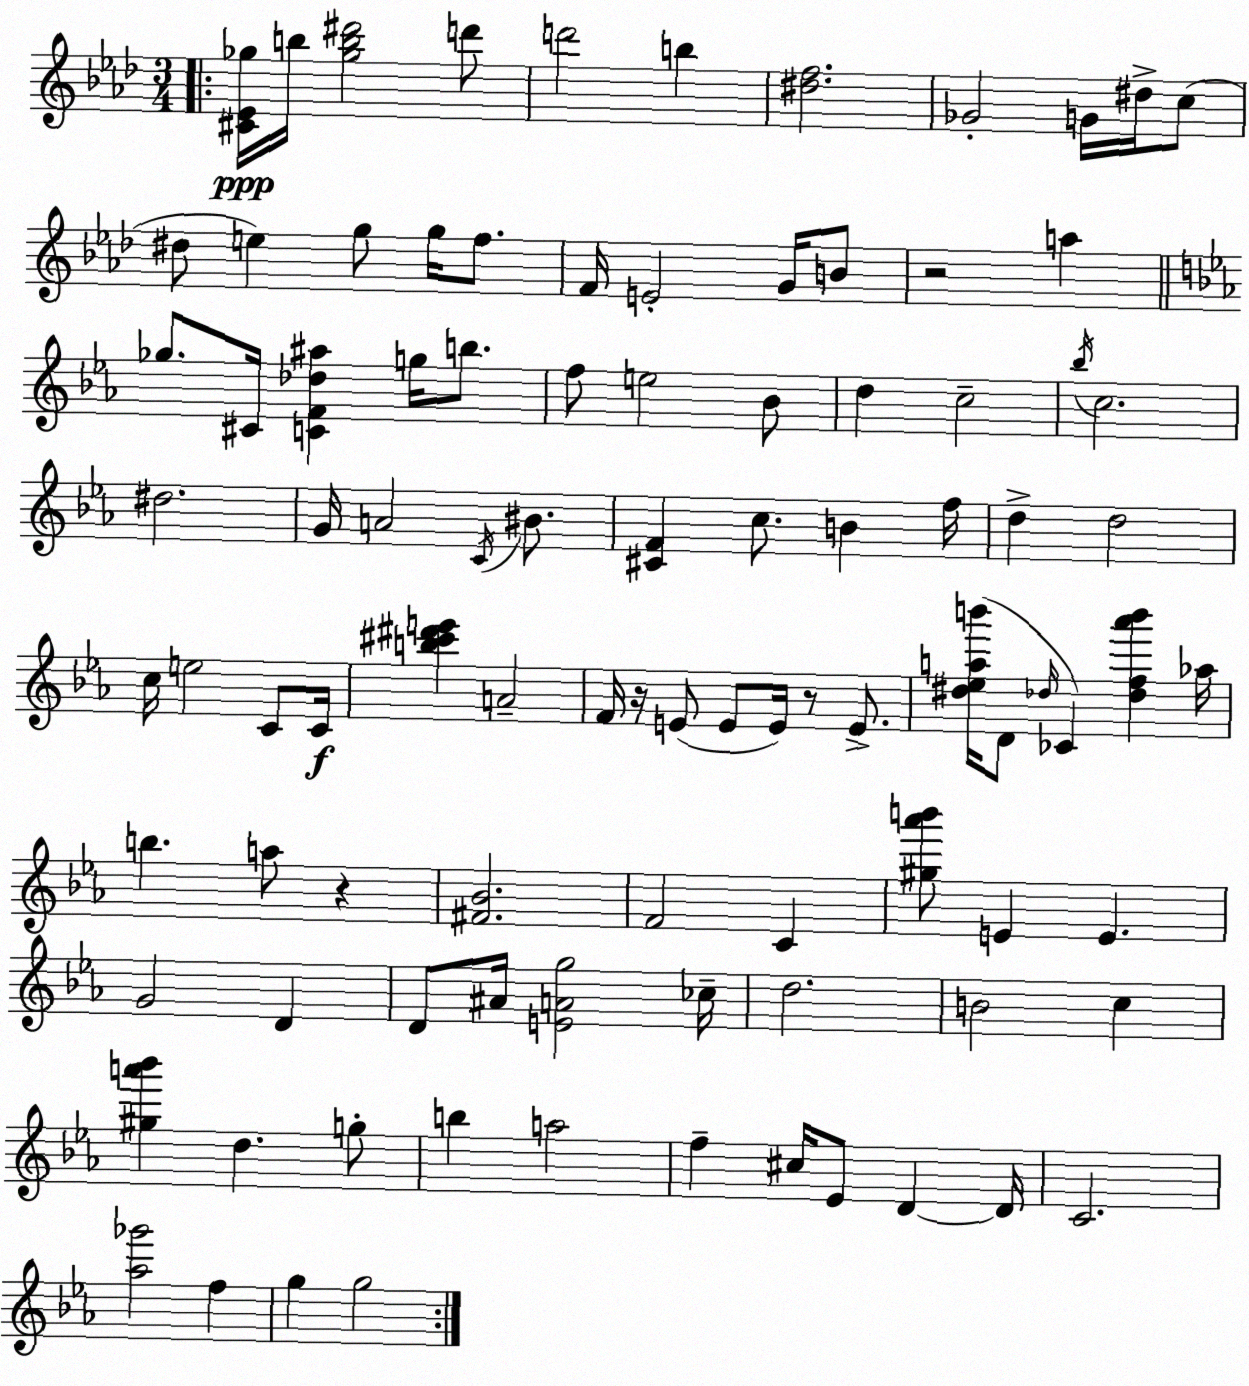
X:1
T:
M:3/4
L:1/8
K:Fm
|: !ppp![^CE_g]/2 =b/2 [_g=b^d']4 =d' | =d'4 =b2 | [^df]6 | ._G4 =G/2 !accent!^d/2 (c |
^d =e2) g g/2 f3/2 | F/2 .=E4 G/2 =B | z4 =a2 ||
K:Eb
_g3/2 ^C/2 [=CF_d^a]2 =g/2 =b3/2 | f =e4 B | d2 !tenuto!c4 | {/b/2} c6 |
^d6 | G/2 =A4 {/C/2} ^B3/2 | [^CF]2 =c3/2 =B2 f/2 | !accent!d2 d4 |
c/2 =e4 C !f!C/2 | [=b^c'^d'=e']2 !tenuto!=A4 | F/2 z/2 (=E =E =E/2) z !accent!=E3/2 | ([^de=a=b']/2 =D {_d/2} _C2) [_df_a'=b']2 _a/2 |
=b3 =a z2 | [^FB]6 | F4 C2 | [^ga'=b'] =E2 =E3 |
G4 D2 | D ^A/2 [=E=Ag]4 !tenuto!_c/2 | d6 | =B4 c2 |
[^g=a'b']2 d3 .=g | =b2 =a4 | !tenuto!f2 ^c/2 E D2- D/2 | C6 |
[a_g']4 f2 | g2 g4 :|